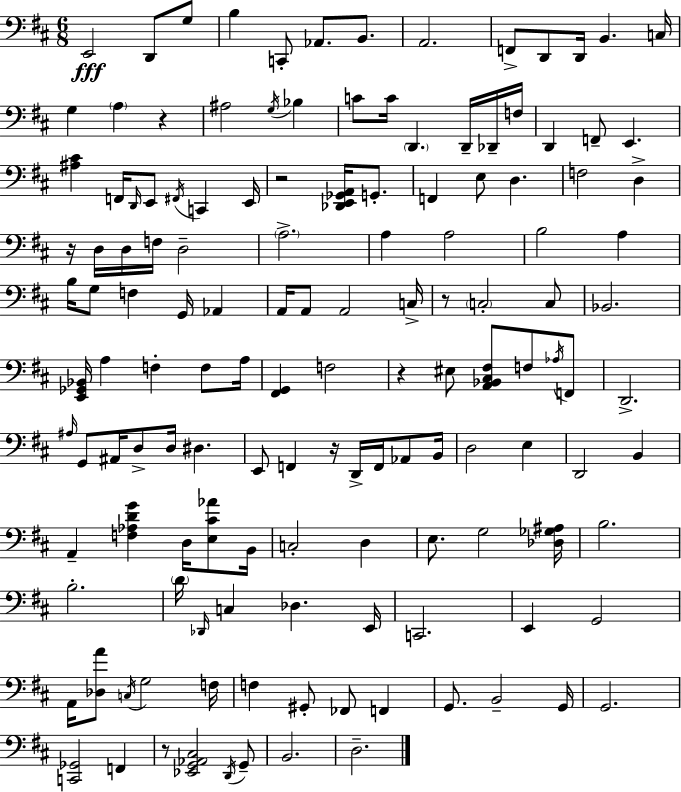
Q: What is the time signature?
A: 6/8